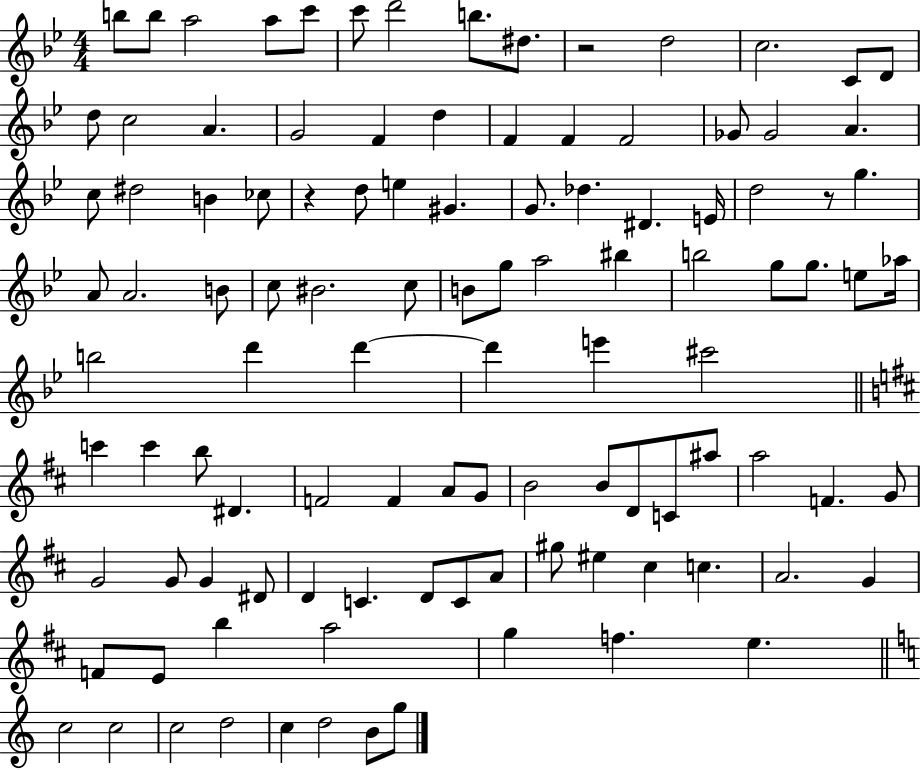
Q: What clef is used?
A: treble